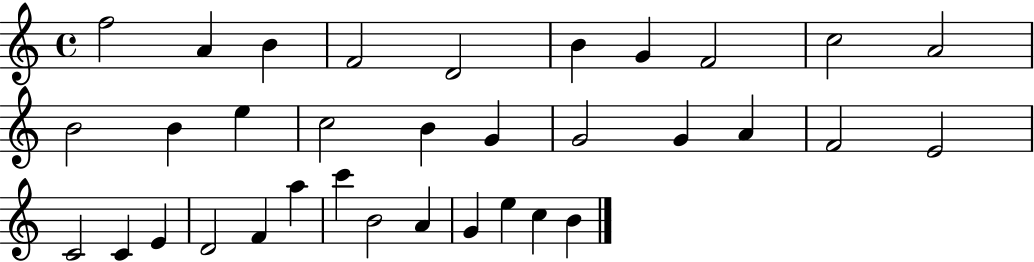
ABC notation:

X:1
T:
M:C
L:1/8
K:C
f4 A2 B2 | F4 D4 | B2 G2 F4 | c4 A4 |
B4 B2 e2 | c4 B2 G2 | G4 G2 A2 | F4 E4 |
C4 C2 E2 | D4 F2 a2 | c'2 B4 A2 | G2 e2 c2 B2 |]